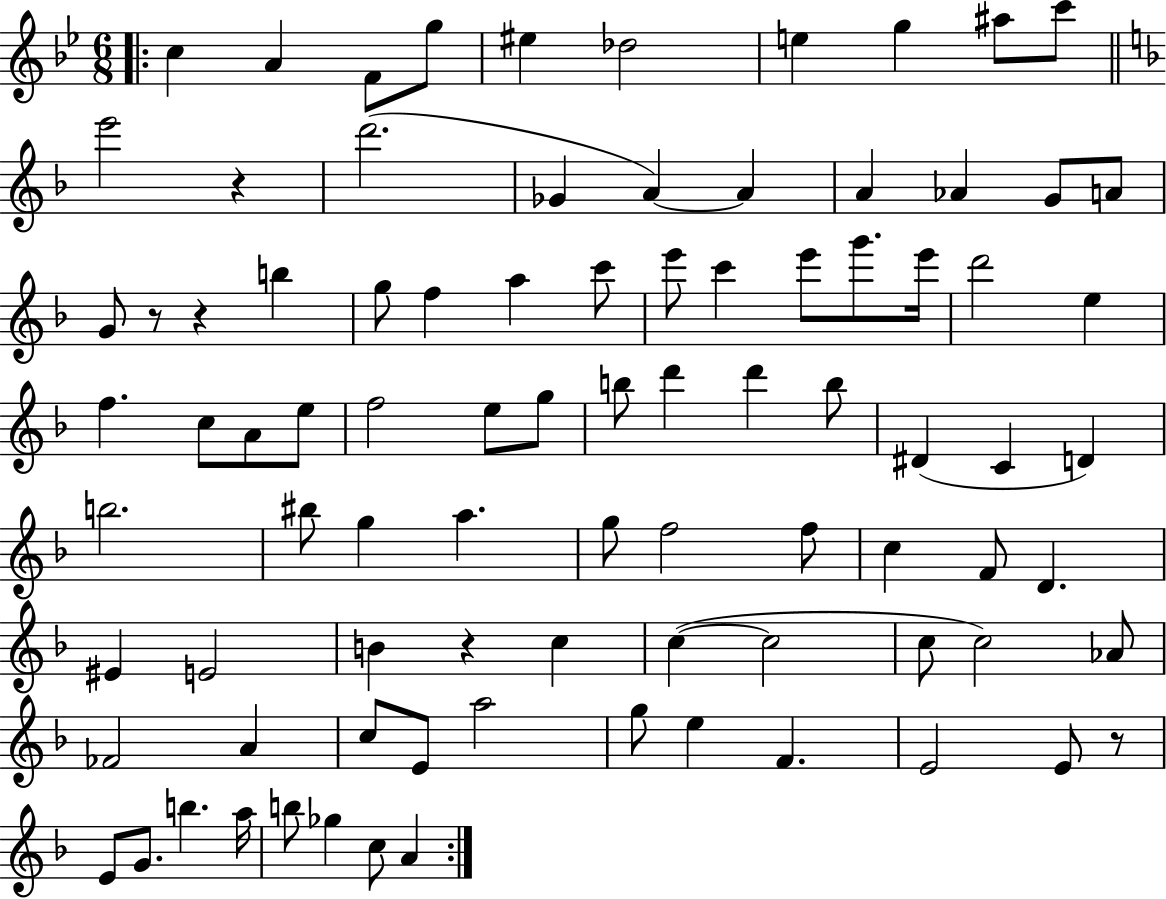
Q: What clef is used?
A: treble